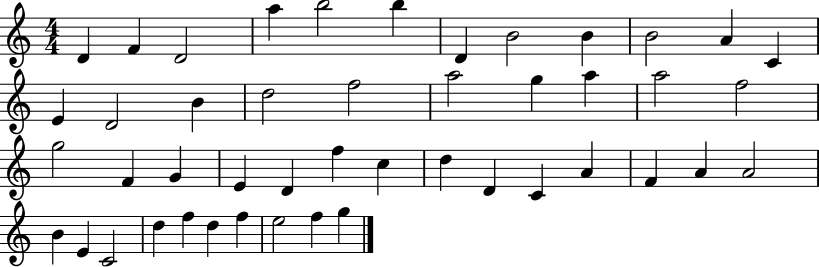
D4/q F4/q D4/h A5/q B5/h B5/q D4/q B4/h B4/q B4/h A4/q C4/q E4/q D4/h B4/q D5/h F5/h A5/h G5/q A5/q A5/h F5/h G5/h F4/q G4/q E4/q D4/q F5/q C5/q D5/q D4/q C4/q A4/q F4/q A4/q A4/h B4/q E4/q C4/h D5/q F5/q D5/q F5/q E5/h F5/q G5/q